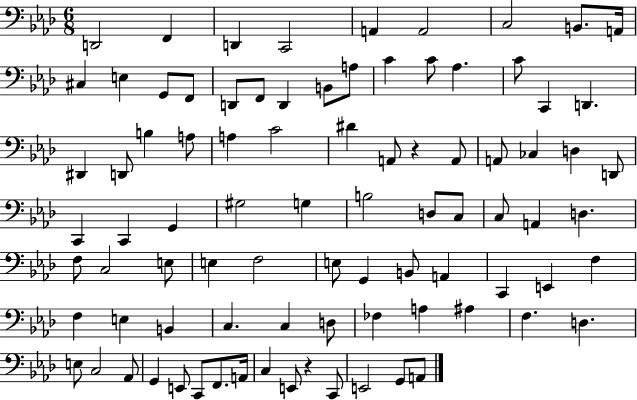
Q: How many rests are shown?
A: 2